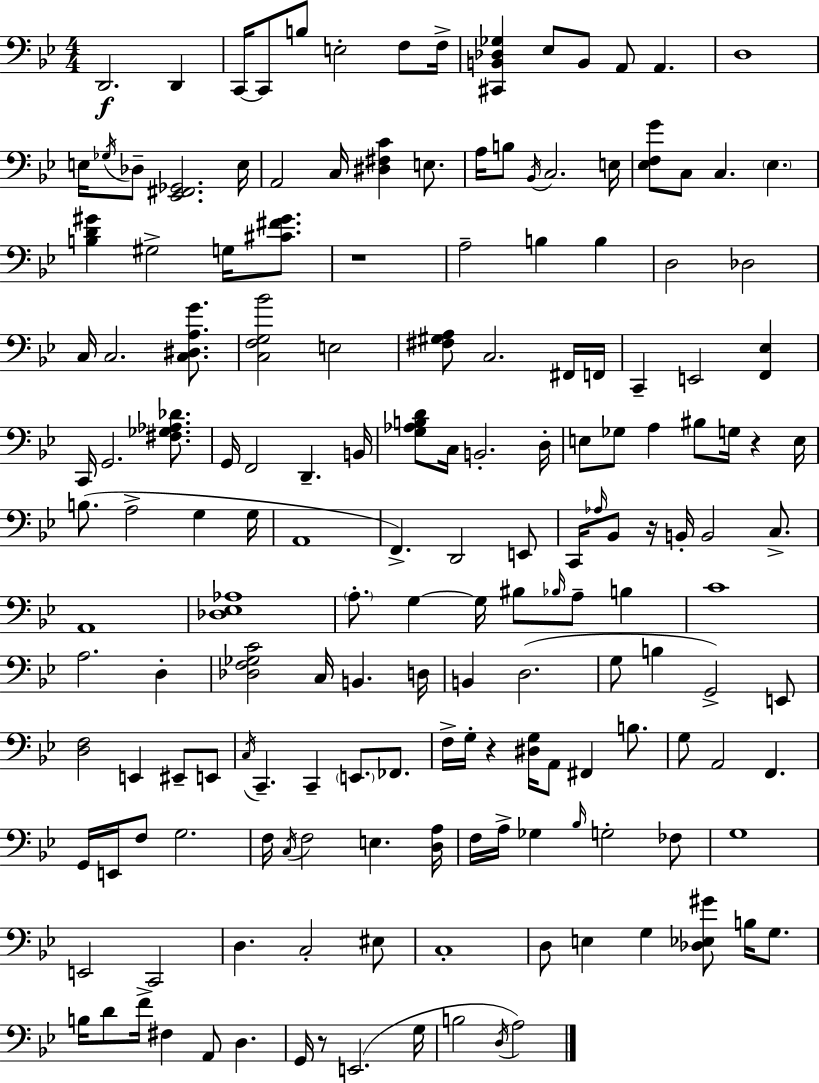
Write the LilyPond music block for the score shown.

{
  \clef bass
  \numericTimeSignature
  \time 4/4
  \key bes \major
  d,2.\f d,4 | c,16~ c,8 b8 e2-. f8 f16-> | <cis, b, des ges>4 ees8 b,8 a,8 a,4. | d1 | \break e16 \acciaccatura { ges16 } des8-- <ees, fis, ges,>2. e16 | a,2 c16 <dis fis c'>4 e8. | a16 b8 \acciaccatura { bes,16 } c2. e16 | <ees f g'>8 c8 c4. \parenthesize ees4. | \break <b d' gis'>4 gis2-> g16 <cis' fis' gis'>8. | r1 | a2-- b4 b4 | d2 des2 | \break c16 c2. <c dis a g'>8. | <c f g bes'>2 e2 | <fis gis a>8 c2. fis,16 f,16 | c,4-- e,2 <f, ees>4 | \break c,16 g,2. <fis ges aes des'>8. | g,16 f,2 d,4.-- b,16 | <g aes b d'>8 c16 b,2.-. d16-. | e8 ges8 a4 bis8 g16 r4 e16 | \break b8.( a2-> g4 g16 | a,1 | f,4.->) d,2 e,8 | c,16 \grace { aes16 } bes,8 r16 b,16-. b,2 c8.-> | \break a,1 | <des ees aes>1 | \parenthesize a8.-. g4~ g16 bis8 \grace { bes16 } a8-- b4 | c'1 | \break a2. d4-. | <des f ges c'>2 c16 b,4. d16 | b,4 d2.( | g8 b4 g,2->) e,8 | \break <d f>2 e,4 eis,8-- e,8 | \acciaccatura { c16 } c,4.-- c,4-- \parenthesize e,8. fes,8. | f16-> g16-. r4 <dis g>16 a,8 fis,4 b8. | g8 a,2 f,4. | \break g,16 e,16 f8 g2. | f16 \acciaccatura { c16 } f2 e4. <d a>16 | f16 a16-> ges4 \grace { bes16 } g2-. fes8 | g1 | \break e,2 c,2 | d4. c2-. eis8 | c1-. | d8 e4 g4 <des ees gis'>8 b16 g8. | \break b16 d'8 f'16-> fis4 a,8 d4. | g,16 r8 e,2.( g16 | b2 \acciaccatura { d16 } a2) | \bar "|."
}